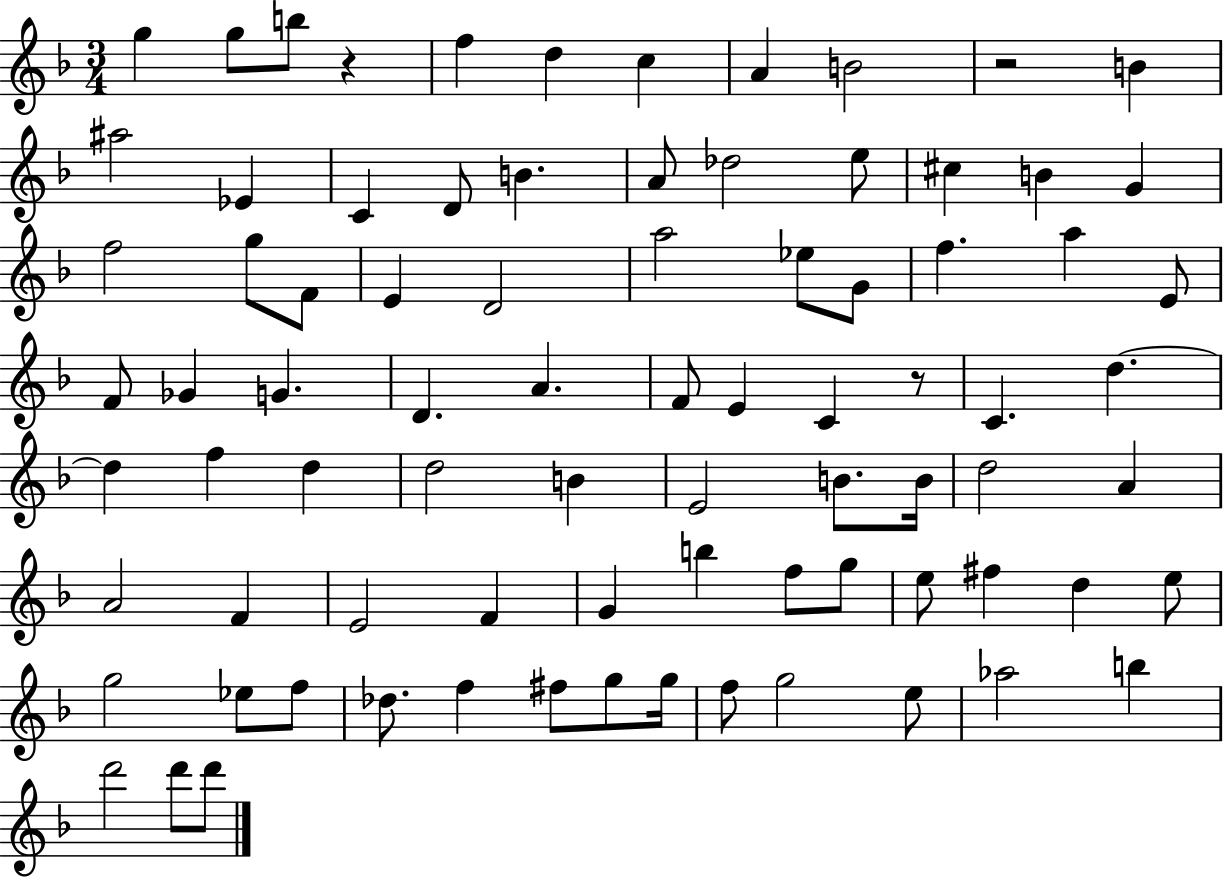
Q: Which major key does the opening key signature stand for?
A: F major